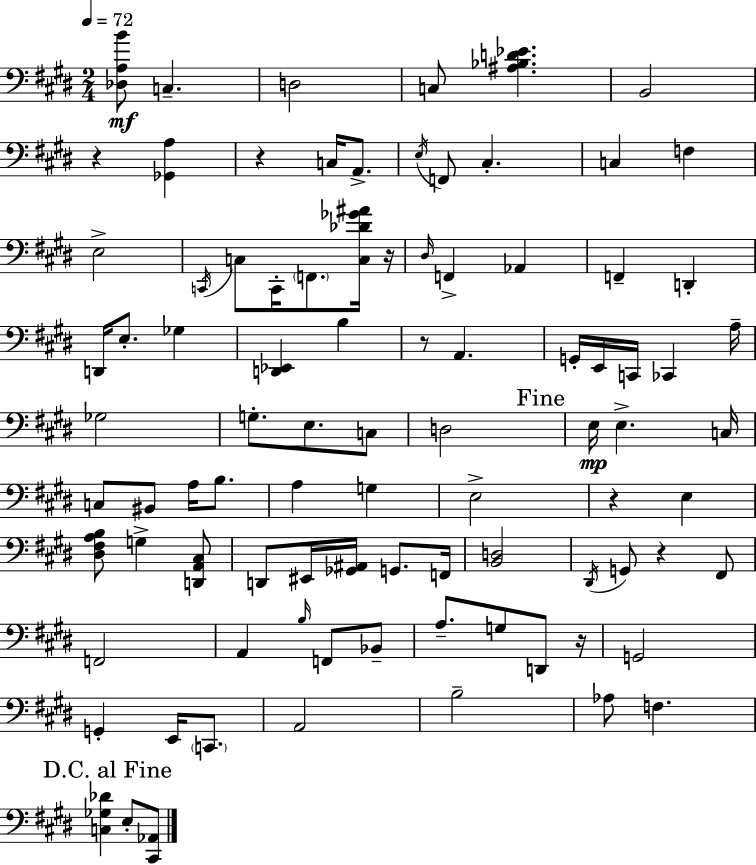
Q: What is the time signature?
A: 2/4